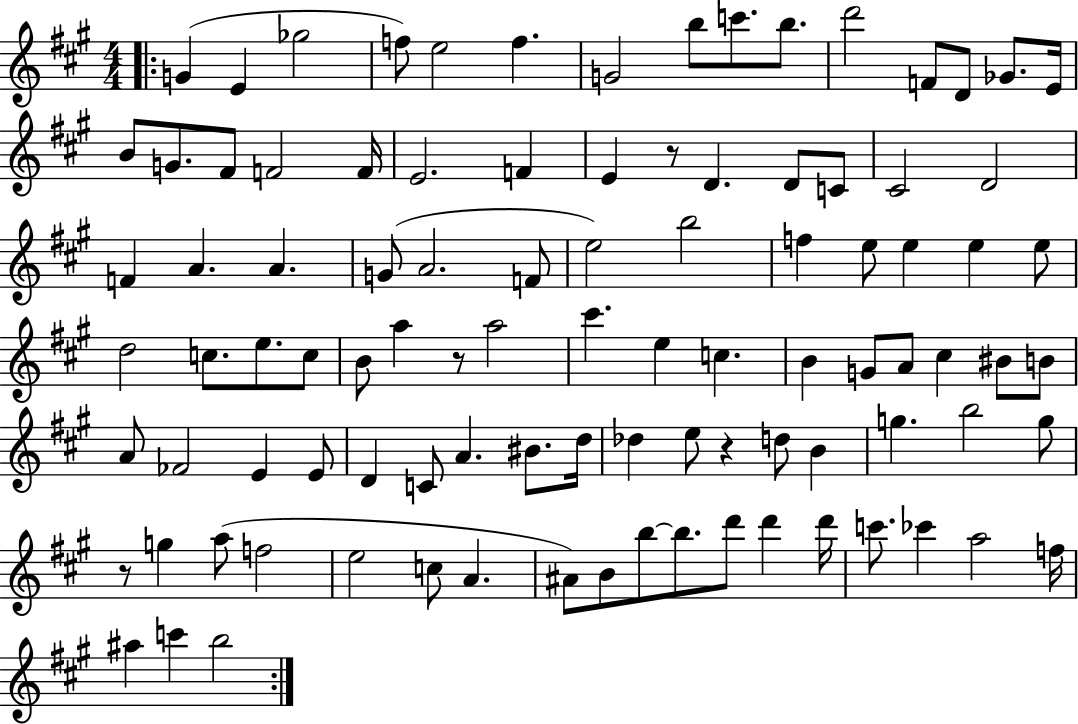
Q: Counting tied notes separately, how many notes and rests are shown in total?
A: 97